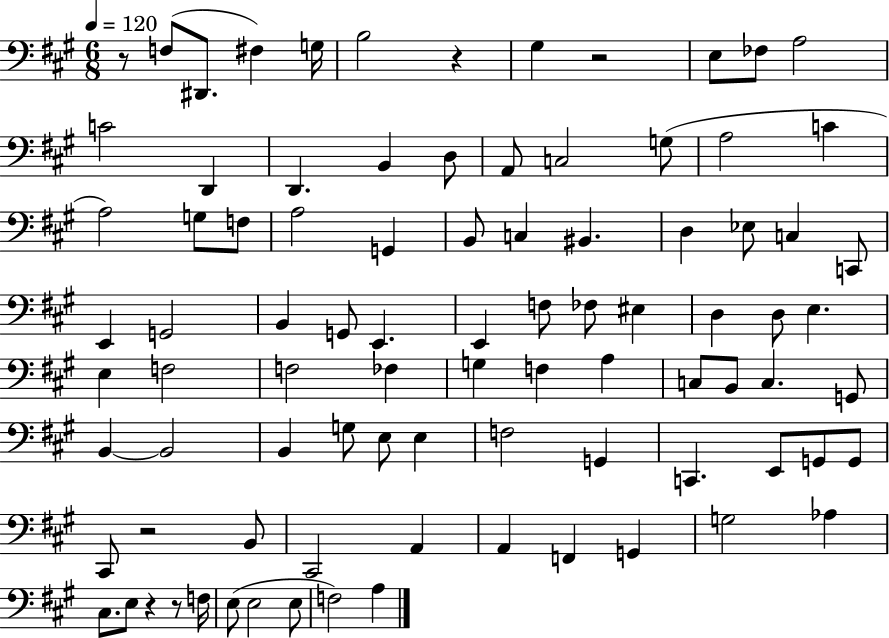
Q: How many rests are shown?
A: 6